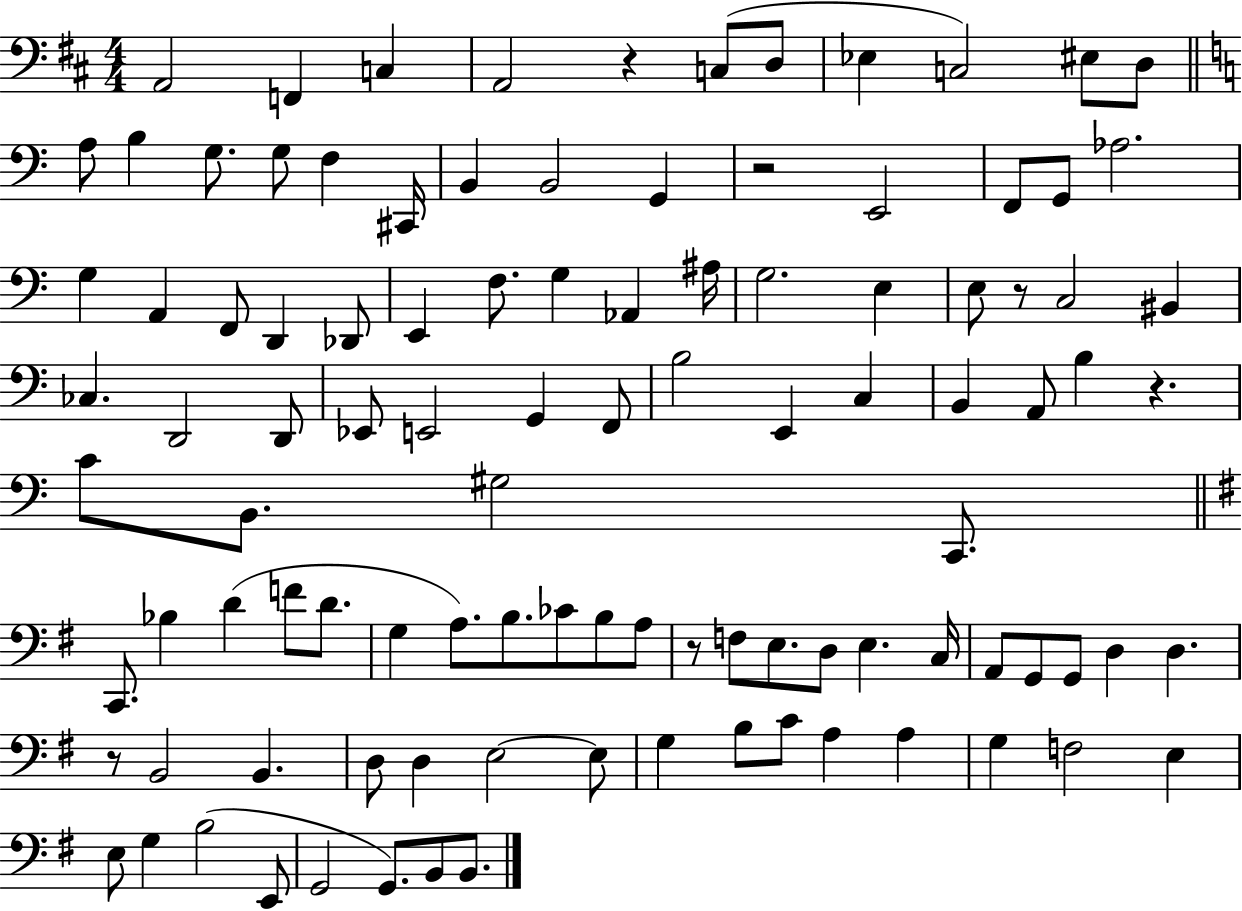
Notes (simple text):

A2/h F2/q C3/q A2/h R/q C3/e D3/e Eb3/q C3/h E#3/e D3/e A3/e B3/q G3/e. G3/e F3/q C#2/s B2/q B2/h G2/q R/h E2/h F2/e G2/e Ab3/h. G3/q A2/q F2/e D2/q Db2/e E2/q F3/e. G3/q Ab2/q A#3/s G3/h. E3/q E3/e R/e C3/h B#2/q Cb3/q. D2/h D2/e Eb2/e E2/h G2/q F2/e B3/h E2/q C3/q B2/q A2/e B3/q R/q. C4/e B2/e. G#3/h C2/e. C2/e. Bb3/q D4/q F4/e D4/e. G3/q A3/e. B3/e. Cb4/e B3/e A3/e R/e F3/e E3/e. D3/e E3/q. C3/s A2/e G2/e G2/e D3/q D3/q. R/e B2/h B2/q. D3/e D3/q E3/h E3/e G3/q B3/e C4/e A3/q A3/q G3/q F3/h E3/q E3/e G3/q B3/h E2/e G2/h G2/e. B2/e B2/e.